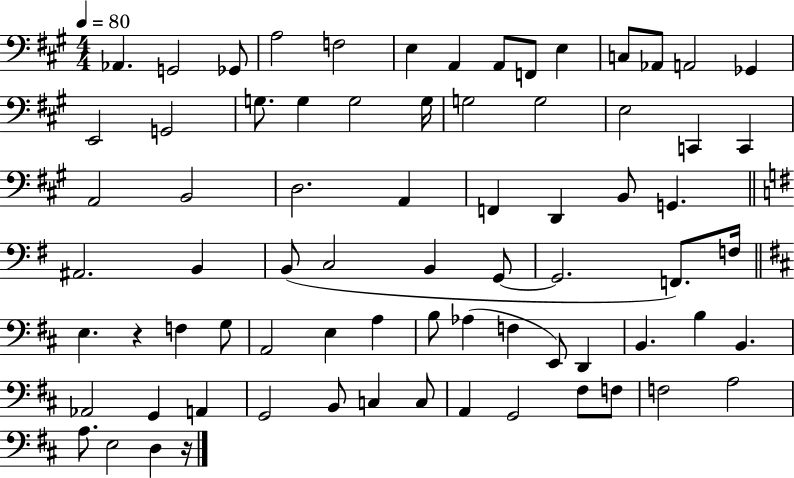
Ab2/q. G2/h Gb2/e A3/h F3/h E3/q A2/q A2/e F2/e E3/q C3/e Ab2/e A2/h Gb2/q E2/h G2/h G3/e. G3/q G3/h G3/s G3/h G3/h E3/h C2/q C2/q A2/h B2/h D3/h. A2/q F2/q D2/q B2/e G2/q. A#2/h. B2/q B2/e C3/h B2/q G2/e G2/h. F2/e. F3/s E3/q. R/q F3/q G3/e A2/h E3/q A3/q B3/e Ab3/q F3/q E2/e D2/q B2/q. B3/q B2/q. Ab2/h G2/q A2/q G2/h B2/e C3/q C3/e A2/q G2/h F#3/e F3/e F3/h A3/h A3/e. E3/h D3/q R/s